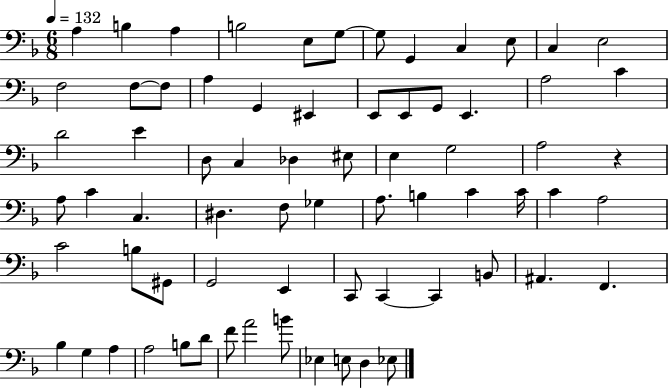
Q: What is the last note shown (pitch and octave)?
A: Eb3